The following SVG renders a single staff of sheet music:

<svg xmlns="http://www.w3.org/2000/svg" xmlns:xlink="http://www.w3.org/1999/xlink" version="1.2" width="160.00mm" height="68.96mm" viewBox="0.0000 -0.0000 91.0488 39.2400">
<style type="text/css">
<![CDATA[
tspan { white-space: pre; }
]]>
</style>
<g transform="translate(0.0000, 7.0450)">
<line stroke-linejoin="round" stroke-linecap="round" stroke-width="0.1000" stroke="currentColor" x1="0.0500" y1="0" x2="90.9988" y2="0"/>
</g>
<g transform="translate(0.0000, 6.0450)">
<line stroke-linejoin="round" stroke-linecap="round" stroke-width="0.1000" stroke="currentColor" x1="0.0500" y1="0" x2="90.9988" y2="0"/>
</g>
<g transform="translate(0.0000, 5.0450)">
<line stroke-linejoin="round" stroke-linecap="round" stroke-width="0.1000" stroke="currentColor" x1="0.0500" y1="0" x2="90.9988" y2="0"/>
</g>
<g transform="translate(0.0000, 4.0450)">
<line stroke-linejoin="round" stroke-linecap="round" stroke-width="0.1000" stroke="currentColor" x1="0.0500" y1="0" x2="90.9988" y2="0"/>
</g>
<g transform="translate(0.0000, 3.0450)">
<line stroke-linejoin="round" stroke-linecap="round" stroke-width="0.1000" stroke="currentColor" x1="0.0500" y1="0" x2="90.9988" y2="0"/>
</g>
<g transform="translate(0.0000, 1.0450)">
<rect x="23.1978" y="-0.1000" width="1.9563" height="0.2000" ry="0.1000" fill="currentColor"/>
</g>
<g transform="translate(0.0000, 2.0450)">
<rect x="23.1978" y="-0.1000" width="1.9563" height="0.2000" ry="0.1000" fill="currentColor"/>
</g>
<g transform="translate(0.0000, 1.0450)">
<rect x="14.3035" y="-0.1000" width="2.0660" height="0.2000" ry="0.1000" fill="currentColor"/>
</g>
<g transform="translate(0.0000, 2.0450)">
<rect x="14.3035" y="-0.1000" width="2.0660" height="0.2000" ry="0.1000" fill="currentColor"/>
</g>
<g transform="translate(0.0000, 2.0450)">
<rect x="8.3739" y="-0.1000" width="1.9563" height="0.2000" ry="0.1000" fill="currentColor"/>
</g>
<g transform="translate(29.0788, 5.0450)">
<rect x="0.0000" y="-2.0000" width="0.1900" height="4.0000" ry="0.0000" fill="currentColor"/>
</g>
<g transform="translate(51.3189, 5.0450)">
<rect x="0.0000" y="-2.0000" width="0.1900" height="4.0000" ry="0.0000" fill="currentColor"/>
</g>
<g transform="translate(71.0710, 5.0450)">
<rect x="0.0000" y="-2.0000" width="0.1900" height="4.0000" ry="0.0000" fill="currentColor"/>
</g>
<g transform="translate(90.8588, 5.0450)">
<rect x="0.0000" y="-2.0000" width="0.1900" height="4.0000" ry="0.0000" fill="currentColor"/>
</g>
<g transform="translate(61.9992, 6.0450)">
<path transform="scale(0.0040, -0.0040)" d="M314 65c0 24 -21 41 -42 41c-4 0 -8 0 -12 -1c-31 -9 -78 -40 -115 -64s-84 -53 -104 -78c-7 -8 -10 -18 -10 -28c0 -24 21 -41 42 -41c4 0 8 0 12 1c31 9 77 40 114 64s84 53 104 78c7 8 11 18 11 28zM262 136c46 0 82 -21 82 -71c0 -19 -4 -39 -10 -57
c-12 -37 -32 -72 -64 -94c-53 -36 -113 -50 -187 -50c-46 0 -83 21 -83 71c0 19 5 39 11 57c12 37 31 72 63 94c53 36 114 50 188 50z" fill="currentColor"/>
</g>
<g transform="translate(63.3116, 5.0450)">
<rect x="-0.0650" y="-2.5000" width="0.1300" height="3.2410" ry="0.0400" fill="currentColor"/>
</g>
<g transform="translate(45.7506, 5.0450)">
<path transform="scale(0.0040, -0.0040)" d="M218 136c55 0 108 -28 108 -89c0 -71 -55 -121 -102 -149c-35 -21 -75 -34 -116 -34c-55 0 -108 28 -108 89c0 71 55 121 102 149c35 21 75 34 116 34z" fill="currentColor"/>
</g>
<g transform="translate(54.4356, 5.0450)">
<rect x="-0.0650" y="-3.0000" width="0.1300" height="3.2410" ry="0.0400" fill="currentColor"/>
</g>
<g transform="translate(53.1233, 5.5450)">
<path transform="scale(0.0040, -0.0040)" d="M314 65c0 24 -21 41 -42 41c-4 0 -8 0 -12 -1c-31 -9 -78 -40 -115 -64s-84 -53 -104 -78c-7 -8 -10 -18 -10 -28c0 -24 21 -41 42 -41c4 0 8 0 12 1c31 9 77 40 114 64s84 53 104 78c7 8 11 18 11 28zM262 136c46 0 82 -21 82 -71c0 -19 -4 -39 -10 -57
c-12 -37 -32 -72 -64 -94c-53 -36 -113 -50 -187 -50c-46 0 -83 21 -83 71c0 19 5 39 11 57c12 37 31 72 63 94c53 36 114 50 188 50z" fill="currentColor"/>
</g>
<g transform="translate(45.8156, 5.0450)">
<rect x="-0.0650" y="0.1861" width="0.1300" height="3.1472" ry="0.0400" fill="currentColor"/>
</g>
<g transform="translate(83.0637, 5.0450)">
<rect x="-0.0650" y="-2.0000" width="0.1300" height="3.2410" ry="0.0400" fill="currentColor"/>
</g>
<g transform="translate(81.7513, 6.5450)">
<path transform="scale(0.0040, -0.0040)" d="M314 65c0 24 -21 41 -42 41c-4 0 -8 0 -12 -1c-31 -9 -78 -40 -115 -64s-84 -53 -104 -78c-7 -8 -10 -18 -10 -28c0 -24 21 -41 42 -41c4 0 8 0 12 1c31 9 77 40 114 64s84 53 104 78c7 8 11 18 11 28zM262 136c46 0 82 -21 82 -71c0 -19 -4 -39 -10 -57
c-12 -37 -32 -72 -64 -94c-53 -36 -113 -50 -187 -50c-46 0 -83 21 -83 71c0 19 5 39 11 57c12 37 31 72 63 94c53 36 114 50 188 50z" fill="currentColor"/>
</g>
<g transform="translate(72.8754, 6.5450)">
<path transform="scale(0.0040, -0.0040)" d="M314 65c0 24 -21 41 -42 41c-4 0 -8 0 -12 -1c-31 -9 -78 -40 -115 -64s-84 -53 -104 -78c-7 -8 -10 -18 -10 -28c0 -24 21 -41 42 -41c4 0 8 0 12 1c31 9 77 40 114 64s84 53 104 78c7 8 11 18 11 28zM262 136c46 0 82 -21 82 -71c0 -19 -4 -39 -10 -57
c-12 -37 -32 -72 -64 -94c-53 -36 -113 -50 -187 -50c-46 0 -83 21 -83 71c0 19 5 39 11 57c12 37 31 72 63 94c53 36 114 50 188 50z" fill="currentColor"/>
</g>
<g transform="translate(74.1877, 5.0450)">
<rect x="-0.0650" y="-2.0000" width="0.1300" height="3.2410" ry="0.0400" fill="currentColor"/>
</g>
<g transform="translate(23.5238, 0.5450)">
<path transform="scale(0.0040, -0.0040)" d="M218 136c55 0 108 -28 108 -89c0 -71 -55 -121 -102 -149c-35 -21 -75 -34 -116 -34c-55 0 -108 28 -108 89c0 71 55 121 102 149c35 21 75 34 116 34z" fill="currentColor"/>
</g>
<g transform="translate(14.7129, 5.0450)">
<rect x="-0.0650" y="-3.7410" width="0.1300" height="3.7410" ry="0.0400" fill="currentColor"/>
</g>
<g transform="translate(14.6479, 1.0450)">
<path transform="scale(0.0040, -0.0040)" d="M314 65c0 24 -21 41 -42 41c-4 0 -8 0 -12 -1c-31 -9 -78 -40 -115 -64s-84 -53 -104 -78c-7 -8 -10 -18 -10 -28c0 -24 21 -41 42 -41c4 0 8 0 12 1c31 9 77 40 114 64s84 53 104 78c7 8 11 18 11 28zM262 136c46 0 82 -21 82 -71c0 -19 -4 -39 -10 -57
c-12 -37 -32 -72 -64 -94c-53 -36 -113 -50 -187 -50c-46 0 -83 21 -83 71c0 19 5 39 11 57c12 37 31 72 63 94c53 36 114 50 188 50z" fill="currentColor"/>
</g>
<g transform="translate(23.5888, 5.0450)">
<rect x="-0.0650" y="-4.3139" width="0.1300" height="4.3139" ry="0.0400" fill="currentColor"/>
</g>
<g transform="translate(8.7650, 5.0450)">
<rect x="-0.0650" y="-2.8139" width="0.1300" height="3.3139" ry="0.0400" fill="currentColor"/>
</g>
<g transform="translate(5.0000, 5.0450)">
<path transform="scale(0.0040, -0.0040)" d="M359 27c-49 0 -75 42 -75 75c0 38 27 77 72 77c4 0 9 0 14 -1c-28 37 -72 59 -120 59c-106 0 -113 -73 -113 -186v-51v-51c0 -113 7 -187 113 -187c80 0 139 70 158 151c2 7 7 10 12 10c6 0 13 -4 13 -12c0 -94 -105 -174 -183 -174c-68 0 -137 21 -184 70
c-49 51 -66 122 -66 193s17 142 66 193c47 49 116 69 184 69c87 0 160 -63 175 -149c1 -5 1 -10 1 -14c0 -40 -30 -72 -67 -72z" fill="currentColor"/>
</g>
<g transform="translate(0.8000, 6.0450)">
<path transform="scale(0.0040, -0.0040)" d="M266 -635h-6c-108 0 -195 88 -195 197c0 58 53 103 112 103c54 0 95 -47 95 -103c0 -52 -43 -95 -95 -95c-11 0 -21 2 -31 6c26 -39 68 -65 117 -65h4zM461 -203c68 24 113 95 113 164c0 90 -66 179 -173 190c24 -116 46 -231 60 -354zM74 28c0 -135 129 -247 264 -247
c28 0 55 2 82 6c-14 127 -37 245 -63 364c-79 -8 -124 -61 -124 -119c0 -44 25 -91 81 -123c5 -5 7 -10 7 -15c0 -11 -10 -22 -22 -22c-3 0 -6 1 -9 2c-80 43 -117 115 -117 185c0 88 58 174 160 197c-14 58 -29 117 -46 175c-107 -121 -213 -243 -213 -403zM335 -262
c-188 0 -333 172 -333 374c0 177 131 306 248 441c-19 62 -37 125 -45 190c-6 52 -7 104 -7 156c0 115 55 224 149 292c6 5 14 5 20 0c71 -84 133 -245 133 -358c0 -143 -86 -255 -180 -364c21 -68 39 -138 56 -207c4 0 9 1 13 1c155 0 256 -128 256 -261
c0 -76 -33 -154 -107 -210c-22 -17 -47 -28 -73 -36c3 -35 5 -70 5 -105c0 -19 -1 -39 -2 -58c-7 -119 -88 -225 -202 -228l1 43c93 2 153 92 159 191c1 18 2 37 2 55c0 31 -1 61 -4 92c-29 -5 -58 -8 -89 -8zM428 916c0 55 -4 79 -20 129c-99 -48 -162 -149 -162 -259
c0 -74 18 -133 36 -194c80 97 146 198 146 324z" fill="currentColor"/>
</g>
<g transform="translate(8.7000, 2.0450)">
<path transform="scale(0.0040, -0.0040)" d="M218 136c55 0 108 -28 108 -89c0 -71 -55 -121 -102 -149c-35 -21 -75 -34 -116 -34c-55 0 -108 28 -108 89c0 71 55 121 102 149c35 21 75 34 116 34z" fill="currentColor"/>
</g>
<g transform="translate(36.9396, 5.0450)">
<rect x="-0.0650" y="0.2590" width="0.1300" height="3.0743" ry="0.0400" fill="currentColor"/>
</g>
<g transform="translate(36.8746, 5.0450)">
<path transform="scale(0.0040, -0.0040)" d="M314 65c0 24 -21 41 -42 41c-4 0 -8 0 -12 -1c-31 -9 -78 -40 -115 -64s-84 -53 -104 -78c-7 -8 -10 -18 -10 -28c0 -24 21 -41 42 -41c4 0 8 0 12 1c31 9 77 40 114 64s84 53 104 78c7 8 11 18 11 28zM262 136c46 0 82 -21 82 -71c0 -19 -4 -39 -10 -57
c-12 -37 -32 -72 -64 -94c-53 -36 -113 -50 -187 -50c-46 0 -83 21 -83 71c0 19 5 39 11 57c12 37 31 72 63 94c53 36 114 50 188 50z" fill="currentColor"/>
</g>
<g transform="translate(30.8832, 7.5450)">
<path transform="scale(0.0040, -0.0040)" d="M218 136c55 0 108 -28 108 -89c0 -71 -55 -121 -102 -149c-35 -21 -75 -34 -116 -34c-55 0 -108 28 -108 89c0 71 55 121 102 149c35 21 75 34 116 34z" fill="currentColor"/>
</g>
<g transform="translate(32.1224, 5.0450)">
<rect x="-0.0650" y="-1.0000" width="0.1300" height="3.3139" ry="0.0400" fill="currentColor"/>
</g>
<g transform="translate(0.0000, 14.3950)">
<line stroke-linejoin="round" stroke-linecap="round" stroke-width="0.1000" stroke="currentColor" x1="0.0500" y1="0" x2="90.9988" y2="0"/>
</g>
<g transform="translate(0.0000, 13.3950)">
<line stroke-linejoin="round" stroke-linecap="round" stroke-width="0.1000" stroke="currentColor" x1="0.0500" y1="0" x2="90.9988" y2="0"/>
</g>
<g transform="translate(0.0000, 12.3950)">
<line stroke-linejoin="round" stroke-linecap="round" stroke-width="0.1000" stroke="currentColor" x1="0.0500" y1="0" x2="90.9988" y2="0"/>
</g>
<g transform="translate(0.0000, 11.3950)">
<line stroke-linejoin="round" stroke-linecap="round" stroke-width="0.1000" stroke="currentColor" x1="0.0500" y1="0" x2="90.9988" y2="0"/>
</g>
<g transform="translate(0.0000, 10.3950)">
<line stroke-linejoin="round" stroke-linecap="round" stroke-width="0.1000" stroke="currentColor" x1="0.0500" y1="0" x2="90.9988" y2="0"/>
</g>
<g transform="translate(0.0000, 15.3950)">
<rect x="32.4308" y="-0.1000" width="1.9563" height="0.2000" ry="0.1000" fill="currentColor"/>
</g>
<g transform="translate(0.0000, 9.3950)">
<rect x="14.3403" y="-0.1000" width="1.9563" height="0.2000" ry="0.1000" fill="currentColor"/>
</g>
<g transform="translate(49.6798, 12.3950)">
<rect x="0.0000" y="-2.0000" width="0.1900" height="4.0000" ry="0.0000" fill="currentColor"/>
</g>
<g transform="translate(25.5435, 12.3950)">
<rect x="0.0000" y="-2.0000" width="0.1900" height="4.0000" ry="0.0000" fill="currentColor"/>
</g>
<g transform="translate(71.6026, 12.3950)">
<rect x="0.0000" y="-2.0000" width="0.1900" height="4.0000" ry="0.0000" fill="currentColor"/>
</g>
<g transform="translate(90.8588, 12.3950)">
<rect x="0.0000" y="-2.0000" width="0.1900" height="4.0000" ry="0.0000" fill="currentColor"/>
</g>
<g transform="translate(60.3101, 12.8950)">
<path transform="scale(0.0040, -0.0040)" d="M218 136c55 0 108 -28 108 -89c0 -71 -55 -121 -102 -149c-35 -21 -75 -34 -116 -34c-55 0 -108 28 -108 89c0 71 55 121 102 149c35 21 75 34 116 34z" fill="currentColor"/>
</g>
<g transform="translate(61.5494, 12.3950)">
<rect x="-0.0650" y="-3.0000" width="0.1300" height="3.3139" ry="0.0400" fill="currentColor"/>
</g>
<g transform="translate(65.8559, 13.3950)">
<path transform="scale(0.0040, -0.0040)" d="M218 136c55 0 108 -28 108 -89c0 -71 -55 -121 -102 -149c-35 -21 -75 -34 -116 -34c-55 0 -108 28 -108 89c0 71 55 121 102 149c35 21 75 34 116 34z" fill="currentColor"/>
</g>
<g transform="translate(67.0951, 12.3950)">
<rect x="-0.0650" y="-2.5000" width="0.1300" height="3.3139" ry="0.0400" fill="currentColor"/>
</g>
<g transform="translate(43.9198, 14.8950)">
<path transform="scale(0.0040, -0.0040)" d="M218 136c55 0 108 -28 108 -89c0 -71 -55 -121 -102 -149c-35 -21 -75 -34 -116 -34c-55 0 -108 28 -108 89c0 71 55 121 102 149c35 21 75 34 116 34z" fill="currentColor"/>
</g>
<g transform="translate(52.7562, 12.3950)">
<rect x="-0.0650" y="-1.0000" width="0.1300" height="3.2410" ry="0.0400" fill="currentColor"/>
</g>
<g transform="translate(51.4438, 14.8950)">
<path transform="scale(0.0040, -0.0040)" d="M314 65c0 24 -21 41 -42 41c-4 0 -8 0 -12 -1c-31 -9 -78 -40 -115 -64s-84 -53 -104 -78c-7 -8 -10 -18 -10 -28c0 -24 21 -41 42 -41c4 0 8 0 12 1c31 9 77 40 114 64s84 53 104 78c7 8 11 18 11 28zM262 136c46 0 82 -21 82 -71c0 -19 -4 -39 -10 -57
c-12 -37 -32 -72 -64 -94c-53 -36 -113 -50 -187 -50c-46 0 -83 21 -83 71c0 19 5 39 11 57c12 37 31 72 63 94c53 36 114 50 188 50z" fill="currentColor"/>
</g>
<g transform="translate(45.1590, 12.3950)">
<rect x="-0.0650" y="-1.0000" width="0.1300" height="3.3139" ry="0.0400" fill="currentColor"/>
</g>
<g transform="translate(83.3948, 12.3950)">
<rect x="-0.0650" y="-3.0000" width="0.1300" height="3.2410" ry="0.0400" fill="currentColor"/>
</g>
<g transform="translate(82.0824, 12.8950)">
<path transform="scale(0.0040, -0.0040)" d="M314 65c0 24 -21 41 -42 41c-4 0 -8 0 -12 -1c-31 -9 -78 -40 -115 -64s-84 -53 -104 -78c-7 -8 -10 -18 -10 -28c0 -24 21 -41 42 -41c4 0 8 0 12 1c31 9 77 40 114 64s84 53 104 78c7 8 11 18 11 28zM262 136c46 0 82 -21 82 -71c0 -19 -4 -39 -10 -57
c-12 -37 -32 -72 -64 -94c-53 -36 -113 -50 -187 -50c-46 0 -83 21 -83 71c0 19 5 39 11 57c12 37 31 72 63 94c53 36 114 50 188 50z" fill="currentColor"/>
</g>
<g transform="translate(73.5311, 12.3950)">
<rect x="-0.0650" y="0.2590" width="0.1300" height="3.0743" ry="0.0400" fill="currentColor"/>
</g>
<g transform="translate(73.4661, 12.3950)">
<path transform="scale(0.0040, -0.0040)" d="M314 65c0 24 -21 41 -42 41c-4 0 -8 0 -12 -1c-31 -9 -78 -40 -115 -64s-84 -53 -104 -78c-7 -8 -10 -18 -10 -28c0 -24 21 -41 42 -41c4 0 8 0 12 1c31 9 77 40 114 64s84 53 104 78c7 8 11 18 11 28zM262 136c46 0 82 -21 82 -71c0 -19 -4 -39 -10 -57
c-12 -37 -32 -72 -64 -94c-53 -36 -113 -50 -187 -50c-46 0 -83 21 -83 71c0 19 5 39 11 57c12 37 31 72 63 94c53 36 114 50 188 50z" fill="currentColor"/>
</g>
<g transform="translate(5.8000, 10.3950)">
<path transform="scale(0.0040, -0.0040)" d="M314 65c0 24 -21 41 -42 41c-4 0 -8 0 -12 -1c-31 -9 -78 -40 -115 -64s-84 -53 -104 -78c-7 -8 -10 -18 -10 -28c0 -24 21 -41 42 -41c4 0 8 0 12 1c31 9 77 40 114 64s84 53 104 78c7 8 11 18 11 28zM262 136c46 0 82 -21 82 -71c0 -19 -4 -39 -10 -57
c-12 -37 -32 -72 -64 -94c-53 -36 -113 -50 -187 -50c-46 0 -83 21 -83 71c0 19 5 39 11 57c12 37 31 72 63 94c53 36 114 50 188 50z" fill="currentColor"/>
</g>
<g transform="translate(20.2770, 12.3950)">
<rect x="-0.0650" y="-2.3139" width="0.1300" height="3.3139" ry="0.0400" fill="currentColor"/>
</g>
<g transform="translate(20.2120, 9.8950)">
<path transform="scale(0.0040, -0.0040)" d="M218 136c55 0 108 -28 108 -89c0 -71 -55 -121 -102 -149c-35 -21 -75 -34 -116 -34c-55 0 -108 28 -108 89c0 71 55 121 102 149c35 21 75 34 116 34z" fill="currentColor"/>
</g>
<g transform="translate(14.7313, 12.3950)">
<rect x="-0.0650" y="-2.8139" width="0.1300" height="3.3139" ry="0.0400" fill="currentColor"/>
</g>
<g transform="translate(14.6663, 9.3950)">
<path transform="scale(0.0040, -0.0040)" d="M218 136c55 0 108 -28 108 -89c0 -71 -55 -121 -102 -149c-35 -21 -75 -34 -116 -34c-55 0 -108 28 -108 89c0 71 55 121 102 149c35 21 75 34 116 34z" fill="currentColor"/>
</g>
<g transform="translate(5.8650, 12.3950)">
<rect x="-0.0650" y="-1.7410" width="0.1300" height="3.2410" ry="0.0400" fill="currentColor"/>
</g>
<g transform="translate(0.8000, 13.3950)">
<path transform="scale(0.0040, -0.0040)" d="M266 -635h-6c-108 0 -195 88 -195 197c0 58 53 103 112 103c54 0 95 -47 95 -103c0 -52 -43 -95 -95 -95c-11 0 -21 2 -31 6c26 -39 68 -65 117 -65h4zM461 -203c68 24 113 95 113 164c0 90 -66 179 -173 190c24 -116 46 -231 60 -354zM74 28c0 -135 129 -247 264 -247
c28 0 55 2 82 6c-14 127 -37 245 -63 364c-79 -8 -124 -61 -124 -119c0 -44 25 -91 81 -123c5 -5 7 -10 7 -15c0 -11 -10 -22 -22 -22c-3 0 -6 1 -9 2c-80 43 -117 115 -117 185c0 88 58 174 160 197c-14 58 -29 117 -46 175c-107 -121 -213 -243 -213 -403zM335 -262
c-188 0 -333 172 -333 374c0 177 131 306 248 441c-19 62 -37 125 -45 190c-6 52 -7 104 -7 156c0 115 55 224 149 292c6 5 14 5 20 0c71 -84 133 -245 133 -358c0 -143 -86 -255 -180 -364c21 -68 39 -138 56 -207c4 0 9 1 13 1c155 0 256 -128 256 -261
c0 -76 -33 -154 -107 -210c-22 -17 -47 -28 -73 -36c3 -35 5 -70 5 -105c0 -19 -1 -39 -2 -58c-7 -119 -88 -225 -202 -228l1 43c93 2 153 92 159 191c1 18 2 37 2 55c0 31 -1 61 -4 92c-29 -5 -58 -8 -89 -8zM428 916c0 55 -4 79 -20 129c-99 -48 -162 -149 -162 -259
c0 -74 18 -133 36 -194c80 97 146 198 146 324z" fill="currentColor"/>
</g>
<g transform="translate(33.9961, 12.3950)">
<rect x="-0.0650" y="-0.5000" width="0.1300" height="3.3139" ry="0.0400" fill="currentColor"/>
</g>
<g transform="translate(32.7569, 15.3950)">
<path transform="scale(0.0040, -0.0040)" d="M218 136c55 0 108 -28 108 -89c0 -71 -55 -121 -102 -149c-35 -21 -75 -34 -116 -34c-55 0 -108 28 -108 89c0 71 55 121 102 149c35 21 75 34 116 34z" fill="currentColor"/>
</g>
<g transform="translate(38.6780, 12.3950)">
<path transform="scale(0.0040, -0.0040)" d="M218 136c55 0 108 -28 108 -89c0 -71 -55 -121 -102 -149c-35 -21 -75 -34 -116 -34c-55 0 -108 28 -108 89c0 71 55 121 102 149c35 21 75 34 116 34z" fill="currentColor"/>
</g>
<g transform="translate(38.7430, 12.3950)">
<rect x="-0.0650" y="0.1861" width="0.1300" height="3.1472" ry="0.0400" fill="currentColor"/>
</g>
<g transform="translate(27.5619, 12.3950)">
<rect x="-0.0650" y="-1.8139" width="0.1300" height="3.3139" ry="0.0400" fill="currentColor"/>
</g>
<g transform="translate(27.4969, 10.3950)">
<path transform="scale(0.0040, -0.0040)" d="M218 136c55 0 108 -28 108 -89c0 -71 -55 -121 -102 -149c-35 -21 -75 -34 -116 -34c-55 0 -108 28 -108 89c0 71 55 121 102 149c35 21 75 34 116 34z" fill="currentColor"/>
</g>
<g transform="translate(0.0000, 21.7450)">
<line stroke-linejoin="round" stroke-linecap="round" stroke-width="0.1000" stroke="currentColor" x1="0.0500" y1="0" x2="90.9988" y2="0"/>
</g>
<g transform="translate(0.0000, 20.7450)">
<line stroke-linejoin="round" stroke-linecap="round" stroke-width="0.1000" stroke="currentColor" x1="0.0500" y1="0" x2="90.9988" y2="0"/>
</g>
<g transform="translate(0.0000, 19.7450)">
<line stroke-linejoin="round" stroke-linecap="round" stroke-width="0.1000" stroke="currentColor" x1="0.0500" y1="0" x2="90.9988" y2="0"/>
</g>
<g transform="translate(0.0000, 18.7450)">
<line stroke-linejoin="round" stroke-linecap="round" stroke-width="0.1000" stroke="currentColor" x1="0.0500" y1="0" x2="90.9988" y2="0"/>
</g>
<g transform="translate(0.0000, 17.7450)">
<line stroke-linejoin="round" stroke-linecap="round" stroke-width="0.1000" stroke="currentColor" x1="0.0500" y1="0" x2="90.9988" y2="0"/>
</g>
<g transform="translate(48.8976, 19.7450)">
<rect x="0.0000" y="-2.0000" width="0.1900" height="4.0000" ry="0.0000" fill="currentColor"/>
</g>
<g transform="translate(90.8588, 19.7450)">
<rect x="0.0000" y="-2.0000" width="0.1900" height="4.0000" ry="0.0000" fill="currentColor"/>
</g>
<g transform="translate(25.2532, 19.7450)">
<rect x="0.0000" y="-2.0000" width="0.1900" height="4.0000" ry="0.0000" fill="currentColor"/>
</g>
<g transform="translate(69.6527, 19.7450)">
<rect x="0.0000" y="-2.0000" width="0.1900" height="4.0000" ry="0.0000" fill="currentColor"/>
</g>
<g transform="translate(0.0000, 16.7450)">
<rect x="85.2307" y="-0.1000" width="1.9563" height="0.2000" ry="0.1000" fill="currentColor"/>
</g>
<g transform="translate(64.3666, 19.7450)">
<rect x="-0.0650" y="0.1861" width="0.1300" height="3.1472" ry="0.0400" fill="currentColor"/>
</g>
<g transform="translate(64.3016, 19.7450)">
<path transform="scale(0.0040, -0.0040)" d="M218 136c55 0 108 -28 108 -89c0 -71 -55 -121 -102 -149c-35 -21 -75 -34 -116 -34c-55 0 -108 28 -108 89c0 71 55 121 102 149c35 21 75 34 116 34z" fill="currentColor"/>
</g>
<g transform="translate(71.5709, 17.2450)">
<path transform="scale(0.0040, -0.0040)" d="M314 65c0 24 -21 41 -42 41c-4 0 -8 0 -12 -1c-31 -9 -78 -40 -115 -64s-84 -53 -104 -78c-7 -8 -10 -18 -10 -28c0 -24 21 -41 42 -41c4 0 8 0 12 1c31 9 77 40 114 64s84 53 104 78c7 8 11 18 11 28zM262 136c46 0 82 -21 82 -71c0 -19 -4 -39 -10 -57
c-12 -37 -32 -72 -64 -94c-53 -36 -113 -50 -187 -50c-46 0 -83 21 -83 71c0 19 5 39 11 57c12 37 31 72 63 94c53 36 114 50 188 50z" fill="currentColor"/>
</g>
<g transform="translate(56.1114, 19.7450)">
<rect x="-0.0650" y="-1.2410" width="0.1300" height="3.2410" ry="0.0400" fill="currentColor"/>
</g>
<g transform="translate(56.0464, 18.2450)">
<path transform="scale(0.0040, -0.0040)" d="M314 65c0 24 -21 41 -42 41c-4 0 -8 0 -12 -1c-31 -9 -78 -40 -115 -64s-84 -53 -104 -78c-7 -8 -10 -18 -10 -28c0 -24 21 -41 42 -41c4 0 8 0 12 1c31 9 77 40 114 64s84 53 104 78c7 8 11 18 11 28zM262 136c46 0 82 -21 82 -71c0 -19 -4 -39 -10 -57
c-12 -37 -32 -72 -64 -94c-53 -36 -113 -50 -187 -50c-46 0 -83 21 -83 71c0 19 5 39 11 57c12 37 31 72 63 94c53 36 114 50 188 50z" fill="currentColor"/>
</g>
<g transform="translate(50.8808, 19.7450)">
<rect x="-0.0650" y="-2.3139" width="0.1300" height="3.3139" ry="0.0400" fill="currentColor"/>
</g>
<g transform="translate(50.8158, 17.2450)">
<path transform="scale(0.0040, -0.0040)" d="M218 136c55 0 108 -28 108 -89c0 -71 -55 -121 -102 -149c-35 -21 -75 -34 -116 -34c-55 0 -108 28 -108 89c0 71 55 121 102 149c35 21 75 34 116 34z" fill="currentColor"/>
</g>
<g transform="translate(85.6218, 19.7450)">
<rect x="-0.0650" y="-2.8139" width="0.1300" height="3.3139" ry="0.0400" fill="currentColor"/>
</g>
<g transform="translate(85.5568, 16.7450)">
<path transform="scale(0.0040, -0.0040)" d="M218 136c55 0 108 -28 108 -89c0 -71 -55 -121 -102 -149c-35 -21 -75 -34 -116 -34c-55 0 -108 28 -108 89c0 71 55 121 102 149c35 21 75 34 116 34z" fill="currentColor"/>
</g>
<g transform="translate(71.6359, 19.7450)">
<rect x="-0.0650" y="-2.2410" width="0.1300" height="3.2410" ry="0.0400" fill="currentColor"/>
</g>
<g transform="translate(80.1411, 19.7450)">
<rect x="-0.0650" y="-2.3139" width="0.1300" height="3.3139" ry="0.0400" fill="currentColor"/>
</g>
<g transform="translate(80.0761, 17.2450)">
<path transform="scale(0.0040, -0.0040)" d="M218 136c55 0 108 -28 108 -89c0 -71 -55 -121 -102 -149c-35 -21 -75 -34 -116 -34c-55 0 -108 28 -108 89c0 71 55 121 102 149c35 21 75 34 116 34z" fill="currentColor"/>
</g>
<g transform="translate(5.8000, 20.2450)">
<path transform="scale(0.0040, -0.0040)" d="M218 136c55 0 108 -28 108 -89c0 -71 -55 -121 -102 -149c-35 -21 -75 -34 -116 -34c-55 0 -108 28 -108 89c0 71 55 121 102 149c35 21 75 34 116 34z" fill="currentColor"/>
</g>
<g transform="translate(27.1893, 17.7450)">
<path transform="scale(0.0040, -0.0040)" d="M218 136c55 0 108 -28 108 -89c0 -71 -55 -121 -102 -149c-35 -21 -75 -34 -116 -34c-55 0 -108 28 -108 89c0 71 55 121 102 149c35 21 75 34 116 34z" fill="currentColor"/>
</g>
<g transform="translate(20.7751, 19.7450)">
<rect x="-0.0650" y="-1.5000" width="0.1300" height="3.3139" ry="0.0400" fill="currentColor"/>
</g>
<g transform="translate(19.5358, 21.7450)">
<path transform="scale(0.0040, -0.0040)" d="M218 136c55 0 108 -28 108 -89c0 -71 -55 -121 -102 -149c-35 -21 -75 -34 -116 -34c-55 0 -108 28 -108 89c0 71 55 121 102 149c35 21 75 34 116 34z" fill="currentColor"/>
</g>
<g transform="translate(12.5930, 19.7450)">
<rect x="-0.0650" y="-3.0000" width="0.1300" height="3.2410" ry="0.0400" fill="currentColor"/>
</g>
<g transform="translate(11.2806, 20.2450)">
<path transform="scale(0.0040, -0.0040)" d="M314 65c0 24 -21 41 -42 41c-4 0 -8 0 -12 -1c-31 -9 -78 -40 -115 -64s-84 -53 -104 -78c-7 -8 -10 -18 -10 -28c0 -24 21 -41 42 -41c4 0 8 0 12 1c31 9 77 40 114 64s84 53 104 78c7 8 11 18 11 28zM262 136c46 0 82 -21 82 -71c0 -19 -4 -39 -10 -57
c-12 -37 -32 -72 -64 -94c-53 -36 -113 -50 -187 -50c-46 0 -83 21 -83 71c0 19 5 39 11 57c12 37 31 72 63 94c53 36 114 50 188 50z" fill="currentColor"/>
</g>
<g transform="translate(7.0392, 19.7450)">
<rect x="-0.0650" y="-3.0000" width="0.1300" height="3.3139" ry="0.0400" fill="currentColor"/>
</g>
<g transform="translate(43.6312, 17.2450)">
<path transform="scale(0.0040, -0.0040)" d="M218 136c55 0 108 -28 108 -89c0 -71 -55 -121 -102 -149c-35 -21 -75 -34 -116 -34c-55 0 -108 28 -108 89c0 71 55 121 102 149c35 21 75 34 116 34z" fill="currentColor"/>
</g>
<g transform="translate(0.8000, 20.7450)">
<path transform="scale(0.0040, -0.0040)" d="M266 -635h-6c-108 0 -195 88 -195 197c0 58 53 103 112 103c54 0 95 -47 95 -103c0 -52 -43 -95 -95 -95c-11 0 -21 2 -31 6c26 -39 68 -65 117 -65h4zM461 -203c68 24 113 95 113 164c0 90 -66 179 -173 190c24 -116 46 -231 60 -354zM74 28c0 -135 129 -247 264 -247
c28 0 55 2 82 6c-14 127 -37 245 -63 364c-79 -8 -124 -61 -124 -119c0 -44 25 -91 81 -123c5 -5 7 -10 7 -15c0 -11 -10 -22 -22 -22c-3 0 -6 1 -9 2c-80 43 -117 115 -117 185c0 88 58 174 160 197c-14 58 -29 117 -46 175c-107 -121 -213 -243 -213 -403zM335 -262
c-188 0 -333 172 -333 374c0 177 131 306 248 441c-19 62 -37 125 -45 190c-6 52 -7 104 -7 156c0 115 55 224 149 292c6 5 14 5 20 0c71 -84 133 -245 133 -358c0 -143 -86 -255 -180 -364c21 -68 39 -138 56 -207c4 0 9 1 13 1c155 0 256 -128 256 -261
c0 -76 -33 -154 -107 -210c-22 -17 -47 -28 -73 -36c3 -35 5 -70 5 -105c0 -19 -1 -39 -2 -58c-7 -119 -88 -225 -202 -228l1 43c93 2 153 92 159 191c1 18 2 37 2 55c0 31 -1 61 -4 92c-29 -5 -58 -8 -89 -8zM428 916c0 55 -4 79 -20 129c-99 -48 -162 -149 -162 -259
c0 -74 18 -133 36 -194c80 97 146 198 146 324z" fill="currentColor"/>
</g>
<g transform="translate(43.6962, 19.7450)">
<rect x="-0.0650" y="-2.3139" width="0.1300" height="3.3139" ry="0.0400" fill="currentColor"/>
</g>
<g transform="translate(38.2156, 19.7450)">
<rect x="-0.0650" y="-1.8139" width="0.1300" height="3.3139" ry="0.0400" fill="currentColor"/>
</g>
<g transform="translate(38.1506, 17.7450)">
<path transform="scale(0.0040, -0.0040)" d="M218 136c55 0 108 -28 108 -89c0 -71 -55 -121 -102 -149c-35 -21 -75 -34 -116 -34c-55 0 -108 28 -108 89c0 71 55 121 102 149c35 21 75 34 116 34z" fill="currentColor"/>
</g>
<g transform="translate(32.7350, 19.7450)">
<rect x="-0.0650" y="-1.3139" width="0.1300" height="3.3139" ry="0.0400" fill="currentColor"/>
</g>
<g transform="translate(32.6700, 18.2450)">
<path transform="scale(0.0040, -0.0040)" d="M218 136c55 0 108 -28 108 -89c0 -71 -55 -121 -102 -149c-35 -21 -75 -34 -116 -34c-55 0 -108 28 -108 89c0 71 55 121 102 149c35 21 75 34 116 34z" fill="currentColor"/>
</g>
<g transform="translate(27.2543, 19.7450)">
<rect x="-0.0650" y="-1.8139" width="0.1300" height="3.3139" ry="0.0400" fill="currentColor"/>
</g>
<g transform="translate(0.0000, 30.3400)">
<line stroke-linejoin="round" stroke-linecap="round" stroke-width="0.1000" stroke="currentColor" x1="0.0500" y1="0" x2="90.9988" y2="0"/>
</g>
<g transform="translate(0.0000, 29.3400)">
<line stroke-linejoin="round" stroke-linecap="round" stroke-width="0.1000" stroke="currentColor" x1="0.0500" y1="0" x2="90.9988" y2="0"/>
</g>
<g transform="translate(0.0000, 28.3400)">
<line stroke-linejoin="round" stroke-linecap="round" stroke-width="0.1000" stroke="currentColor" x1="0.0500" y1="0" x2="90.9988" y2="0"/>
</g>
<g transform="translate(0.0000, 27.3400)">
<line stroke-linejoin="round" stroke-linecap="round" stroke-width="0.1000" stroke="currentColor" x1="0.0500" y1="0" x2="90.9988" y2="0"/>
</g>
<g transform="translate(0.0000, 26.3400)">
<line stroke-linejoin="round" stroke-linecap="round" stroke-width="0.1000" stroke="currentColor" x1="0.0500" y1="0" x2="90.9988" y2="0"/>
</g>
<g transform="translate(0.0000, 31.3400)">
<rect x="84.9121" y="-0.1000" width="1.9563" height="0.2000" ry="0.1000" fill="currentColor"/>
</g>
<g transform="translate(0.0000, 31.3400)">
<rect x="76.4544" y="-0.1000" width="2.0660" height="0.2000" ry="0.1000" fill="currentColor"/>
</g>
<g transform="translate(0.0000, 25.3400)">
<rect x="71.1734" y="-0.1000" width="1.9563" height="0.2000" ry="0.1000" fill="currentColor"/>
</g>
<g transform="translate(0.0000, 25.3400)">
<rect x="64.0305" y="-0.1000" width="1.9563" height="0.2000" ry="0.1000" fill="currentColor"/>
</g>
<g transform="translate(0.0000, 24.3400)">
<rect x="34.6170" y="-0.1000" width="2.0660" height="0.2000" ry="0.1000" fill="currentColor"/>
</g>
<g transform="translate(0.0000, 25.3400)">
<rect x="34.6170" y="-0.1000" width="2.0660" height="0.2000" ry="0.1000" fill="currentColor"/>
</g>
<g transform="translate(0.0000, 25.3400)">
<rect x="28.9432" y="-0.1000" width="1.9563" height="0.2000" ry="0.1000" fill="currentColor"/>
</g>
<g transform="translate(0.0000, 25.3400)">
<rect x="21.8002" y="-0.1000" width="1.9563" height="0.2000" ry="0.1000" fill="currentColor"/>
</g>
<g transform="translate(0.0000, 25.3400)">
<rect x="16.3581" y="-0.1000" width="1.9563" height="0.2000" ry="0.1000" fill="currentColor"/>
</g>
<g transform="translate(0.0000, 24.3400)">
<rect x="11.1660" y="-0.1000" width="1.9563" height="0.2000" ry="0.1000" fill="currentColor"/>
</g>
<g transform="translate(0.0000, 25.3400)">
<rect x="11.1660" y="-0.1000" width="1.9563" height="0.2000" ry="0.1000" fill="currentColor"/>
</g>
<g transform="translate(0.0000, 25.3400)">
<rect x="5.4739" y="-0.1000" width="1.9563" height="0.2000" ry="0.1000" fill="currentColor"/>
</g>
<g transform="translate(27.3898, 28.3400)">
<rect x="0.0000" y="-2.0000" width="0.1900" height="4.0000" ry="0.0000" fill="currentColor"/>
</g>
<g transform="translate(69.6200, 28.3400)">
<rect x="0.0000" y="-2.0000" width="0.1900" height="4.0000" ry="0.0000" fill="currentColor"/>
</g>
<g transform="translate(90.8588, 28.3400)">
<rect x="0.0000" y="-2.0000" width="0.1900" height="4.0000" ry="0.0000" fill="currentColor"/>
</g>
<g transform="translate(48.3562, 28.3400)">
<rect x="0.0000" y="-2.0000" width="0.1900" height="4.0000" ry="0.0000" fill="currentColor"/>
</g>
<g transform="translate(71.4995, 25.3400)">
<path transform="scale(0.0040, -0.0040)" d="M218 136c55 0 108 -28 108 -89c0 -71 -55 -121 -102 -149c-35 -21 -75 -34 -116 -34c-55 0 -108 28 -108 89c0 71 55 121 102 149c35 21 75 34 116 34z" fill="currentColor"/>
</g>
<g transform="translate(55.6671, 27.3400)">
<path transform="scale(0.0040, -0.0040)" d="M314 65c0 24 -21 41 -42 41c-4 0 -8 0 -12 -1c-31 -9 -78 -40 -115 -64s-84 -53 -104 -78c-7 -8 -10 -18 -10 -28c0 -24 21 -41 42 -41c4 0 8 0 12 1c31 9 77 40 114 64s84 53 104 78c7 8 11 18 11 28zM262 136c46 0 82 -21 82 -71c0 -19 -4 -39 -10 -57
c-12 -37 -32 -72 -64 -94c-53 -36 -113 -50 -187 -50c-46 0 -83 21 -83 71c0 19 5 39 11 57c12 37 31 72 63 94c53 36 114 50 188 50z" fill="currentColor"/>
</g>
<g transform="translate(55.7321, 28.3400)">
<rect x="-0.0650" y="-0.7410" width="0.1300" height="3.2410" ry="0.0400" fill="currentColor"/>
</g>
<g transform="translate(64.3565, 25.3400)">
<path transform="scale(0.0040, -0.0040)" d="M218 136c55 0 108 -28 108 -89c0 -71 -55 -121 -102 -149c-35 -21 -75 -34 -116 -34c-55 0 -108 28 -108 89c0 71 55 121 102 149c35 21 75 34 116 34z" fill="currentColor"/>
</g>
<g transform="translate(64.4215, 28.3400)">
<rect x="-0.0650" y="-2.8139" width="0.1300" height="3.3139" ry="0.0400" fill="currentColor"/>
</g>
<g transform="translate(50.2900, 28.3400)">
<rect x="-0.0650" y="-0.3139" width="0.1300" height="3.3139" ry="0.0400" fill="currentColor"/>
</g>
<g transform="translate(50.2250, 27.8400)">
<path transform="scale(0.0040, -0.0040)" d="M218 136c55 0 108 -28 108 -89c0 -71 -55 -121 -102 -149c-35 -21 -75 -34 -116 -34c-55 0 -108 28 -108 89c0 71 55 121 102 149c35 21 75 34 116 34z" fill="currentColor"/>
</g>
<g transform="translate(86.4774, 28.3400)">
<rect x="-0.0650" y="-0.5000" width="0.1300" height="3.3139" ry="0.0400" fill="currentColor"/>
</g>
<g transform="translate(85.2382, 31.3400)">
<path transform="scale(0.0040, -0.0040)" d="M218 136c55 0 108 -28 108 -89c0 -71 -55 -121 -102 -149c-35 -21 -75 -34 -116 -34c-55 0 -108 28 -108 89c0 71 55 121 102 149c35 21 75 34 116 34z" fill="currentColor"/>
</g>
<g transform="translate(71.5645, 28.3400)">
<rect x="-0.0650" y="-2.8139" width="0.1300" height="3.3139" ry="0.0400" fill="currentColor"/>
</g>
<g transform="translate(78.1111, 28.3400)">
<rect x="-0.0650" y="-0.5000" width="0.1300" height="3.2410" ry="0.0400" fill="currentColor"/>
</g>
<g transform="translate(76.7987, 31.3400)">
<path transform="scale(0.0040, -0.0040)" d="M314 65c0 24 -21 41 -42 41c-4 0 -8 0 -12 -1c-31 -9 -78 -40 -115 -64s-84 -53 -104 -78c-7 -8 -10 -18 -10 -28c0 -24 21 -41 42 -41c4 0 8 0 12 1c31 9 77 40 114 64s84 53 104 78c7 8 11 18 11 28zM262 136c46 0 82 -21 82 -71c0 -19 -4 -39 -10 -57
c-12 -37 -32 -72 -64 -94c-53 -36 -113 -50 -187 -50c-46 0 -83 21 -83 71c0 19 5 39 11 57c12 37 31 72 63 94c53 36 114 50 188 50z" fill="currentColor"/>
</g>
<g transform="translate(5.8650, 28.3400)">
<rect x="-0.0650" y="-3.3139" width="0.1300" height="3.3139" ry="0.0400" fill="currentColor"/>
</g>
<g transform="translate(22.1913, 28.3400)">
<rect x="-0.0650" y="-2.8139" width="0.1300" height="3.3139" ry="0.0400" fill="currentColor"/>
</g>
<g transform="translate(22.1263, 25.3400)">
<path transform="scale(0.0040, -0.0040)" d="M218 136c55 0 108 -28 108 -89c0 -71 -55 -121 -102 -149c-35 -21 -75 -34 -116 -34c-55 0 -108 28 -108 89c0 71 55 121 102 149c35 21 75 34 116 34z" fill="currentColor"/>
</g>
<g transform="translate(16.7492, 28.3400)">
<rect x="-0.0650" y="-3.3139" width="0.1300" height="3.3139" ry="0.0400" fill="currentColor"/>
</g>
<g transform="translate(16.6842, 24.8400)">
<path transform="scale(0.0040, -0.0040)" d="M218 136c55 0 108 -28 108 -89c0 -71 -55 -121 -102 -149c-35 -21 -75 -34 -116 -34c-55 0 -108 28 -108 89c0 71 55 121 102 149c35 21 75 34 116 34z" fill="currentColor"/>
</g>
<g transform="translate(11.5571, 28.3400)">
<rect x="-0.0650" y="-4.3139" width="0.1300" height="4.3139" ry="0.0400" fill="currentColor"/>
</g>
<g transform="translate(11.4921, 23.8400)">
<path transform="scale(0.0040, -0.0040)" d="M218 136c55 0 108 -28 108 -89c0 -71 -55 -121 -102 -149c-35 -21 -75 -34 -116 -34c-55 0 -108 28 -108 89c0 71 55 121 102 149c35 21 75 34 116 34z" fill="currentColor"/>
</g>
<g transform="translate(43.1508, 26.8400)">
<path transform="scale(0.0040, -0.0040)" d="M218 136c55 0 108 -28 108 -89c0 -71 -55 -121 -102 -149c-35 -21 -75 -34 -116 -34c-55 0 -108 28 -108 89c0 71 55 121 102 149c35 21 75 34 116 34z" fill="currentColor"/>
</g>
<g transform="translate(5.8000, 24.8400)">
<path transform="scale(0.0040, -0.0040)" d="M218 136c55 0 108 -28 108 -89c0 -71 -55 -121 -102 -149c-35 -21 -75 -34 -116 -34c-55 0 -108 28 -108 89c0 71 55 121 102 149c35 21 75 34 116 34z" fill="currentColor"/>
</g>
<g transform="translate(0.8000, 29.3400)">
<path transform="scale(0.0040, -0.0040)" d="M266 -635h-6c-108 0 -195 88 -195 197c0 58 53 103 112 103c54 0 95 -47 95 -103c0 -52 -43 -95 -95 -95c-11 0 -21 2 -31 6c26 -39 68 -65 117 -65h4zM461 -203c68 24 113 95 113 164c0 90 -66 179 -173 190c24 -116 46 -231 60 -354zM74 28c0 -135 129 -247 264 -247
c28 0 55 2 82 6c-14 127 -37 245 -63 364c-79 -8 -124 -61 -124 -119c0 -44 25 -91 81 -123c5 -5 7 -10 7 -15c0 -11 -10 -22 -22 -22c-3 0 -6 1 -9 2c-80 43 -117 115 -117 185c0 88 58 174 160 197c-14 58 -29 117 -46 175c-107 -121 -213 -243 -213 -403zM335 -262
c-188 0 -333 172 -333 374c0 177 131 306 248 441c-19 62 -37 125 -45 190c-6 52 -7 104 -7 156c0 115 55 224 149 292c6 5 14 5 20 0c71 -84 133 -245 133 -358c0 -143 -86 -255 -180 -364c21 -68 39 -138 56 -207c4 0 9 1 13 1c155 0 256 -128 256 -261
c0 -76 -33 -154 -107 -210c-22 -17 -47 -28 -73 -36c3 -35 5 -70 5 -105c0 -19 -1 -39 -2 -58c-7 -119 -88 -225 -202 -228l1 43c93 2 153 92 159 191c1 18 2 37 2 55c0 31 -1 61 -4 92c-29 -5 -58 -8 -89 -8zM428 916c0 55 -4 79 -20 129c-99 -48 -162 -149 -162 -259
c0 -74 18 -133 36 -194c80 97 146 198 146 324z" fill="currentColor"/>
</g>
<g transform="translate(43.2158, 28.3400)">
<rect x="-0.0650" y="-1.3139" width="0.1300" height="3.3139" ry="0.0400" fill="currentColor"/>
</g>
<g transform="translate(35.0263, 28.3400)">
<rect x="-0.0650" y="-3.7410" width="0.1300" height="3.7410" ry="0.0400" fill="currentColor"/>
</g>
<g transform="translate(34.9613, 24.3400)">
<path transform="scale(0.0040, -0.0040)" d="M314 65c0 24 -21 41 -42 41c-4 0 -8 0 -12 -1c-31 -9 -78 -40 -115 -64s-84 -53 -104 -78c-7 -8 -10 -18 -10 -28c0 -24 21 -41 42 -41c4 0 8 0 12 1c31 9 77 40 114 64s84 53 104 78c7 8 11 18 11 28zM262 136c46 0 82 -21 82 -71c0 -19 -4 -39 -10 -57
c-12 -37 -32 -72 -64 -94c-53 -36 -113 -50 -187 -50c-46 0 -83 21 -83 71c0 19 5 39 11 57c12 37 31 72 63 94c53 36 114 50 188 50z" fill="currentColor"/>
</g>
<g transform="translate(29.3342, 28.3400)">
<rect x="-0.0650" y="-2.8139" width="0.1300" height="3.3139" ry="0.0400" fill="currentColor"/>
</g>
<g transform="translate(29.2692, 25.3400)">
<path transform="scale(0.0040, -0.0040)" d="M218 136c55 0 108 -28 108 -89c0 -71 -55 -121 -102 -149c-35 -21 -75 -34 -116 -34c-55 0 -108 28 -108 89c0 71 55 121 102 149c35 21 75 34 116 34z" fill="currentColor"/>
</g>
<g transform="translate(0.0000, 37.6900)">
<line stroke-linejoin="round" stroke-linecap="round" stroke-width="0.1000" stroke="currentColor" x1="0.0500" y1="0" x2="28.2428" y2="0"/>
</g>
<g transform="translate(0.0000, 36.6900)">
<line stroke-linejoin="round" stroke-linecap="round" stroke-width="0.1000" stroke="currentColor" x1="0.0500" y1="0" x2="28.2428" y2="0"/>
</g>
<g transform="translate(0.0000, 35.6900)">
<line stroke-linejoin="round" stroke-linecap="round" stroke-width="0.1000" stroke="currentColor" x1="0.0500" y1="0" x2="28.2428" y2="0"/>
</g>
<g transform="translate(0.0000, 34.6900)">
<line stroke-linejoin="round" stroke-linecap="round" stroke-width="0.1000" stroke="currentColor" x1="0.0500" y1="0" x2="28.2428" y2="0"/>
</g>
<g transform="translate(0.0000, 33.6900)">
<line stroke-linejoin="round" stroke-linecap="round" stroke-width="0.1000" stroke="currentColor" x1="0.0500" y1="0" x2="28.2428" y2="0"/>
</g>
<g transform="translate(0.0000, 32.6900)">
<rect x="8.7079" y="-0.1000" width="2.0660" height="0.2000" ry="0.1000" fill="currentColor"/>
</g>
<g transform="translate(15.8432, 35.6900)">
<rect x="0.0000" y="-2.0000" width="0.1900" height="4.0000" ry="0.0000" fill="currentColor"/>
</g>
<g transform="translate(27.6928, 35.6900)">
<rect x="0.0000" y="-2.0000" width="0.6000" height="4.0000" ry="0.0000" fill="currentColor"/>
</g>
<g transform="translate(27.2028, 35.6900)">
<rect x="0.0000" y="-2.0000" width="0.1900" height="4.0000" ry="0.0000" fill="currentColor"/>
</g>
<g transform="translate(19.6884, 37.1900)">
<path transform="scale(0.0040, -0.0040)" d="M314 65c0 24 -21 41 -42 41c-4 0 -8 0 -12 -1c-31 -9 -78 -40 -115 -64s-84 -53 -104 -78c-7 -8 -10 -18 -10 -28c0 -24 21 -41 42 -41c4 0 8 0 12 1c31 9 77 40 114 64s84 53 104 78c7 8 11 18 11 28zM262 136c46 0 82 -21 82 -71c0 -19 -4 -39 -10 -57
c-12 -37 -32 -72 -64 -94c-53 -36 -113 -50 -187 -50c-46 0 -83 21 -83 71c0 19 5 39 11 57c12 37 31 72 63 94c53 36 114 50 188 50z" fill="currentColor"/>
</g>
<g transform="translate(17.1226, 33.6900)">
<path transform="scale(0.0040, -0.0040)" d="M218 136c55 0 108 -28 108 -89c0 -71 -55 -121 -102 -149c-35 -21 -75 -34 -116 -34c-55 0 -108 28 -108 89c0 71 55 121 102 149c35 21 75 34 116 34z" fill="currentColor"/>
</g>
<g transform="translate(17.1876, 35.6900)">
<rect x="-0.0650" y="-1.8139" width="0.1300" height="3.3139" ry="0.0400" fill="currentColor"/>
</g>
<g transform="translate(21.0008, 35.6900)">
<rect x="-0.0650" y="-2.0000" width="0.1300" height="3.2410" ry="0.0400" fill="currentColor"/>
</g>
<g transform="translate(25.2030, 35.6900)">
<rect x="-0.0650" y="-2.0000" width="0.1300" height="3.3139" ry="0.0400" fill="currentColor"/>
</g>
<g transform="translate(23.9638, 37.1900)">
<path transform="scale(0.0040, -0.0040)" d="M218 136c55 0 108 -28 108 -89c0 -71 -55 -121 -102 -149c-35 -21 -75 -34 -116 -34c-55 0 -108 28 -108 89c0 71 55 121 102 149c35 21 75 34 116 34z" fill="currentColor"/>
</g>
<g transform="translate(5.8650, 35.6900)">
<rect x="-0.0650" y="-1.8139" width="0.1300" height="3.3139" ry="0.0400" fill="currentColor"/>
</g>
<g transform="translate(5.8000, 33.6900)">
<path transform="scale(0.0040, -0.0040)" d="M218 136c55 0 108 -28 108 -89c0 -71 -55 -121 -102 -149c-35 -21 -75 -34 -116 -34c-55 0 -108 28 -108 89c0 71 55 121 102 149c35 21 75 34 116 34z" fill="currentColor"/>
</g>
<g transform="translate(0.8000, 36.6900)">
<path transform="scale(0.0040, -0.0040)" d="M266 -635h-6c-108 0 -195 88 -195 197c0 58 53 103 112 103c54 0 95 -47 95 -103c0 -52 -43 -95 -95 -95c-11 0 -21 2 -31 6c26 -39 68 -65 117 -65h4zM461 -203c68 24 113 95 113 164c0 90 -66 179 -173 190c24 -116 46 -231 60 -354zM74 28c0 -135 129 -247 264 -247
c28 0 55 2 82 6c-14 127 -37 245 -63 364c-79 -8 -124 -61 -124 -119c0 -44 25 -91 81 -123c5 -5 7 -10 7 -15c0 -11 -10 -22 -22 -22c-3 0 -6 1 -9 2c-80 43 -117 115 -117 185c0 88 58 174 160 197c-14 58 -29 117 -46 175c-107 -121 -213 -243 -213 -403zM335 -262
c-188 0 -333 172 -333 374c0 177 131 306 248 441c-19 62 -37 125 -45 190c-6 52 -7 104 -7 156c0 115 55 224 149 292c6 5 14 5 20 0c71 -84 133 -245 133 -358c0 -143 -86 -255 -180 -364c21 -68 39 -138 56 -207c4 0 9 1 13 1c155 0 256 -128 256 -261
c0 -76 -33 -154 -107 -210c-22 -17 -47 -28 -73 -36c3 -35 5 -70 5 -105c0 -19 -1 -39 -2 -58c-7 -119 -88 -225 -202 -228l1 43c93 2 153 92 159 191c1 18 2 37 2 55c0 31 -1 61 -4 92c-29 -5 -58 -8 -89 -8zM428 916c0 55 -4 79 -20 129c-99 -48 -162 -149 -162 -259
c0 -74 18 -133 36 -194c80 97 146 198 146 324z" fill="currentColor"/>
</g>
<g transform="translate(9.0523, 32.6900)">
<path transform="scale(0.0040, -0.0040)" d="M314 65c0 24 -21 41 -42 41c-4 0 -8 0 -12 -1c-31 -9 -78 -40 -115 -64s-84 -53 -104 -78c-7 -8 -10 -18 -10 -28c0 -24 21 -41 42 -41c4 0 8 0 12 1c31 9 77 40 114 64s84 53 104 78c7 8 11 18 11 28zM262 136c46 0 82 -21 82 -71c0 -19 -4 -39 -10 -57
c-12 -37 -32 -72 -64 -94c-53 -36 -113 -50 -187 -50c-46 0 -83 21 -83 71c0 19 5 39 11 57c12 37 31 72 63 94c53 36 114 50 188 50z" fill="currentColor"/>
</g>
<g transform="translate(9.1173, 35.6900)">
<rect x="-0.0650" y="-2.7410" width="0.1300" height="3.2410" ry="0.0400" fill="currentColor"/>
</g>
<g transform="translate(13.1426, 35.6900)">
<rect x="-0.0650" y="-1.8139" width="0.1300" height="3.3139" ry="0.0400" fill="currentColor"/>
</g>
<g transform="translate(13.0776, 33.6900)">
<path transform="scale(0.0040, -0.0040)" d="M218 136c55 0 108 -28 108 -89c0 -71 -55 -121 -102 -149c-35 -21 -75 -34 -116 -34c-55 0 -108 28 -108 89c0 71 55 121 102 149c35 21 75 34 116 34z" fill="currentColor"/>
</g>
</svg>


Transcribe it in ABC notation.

X:1
T:
M:C
L:1/8
K:C
a2 c'4 d'2 | D2 B4 B2 | A4 G4 | F4 F4 |
f4 a2 g2 | f2 C2 B2 D2 | D4 A2 G2 | B4 A4 |
A2 A4 E2 | f2 e2 f2 g2 | g2 e4 B2 | g4 g2 a2 |
b2 d'2 b2 a2 | a2 c'4 e2 | c2 d4 a2 | a2 C4 C2 |
f2 a4 f2 | f2 F4 F2 |]